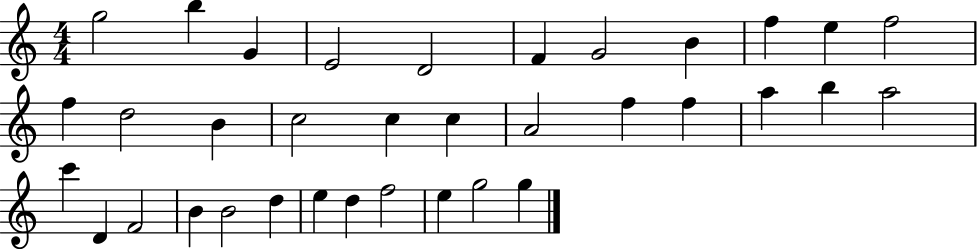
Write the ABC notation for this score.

X:1
T:
M:4/4
L:1/8
K:C
g4 b2 G2 | E4 D4 | F2 G4 B2 | f2 e2 f4 |
f2 d4 B2 | c4 c2 c2 | A4 f2 f2 | a2 b2 a4 |
c'2 D2 F4 | B2 B4 d2 | e2 d2 f4 | e2 g4 g2 |]